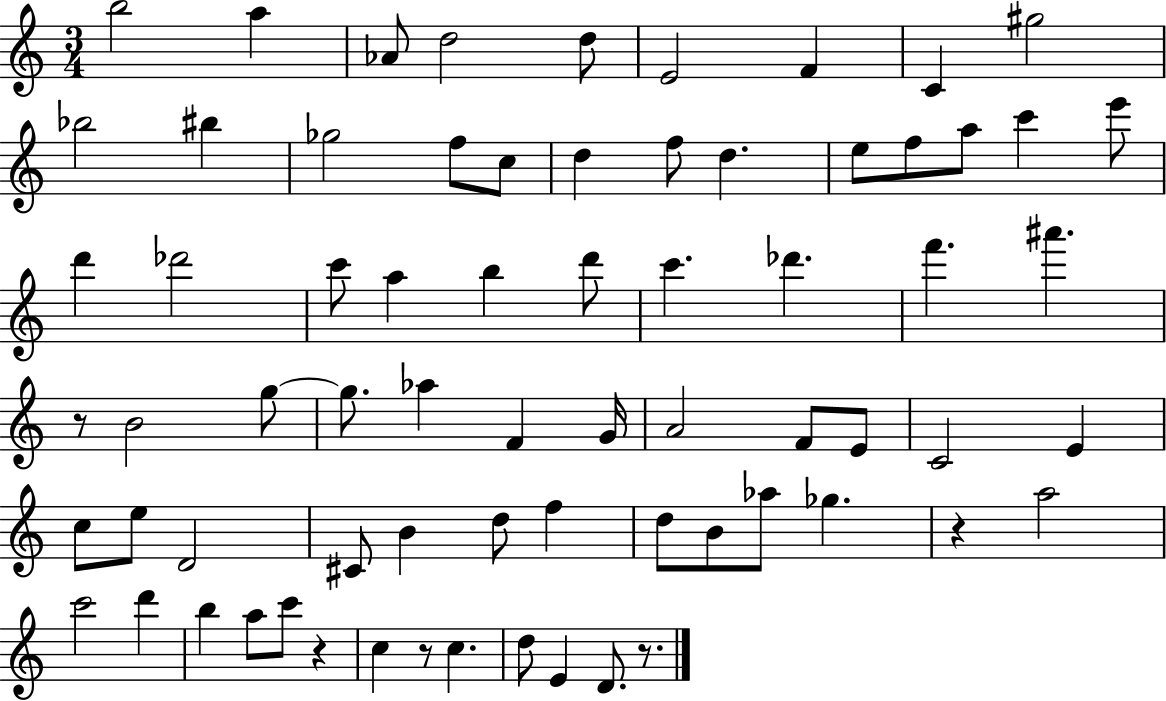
{
  \clef treble
  \numericTimeSignature
  \time 3/4
  \key c \major
  b''2 a''4 | aes'8 d''2 d''8 | e'2 f'4 | c'4 gis''2 | \break bes''2 bis''4 | ges''2 f''8 c''8 | d''4 f''8 d''4. | e''8 f''8 a''8 c'''4 e'''8 | \break d'''4 des'''2 | c'''8 a''4 b''4 d'''8 | c'''4. des'''4. | f'''4. ais'''4. | \break r8 b'2 g''8~ | g''8. aes''4 f'4 g'16 | a'2 f'8 e'8 | c'2 e'4 | \break c''8 e''8 d'2 | cis'8 b'4 d''8 f''4 | d''8 b'8 aes''8 ges''4. | r4 a''2 | \break c'''2 d'''4 | b''4 a''8 c'''8 r4 | c''4 r8 c''4. | d''8 e'4 d'8. r8. | \break \bar "|."
}